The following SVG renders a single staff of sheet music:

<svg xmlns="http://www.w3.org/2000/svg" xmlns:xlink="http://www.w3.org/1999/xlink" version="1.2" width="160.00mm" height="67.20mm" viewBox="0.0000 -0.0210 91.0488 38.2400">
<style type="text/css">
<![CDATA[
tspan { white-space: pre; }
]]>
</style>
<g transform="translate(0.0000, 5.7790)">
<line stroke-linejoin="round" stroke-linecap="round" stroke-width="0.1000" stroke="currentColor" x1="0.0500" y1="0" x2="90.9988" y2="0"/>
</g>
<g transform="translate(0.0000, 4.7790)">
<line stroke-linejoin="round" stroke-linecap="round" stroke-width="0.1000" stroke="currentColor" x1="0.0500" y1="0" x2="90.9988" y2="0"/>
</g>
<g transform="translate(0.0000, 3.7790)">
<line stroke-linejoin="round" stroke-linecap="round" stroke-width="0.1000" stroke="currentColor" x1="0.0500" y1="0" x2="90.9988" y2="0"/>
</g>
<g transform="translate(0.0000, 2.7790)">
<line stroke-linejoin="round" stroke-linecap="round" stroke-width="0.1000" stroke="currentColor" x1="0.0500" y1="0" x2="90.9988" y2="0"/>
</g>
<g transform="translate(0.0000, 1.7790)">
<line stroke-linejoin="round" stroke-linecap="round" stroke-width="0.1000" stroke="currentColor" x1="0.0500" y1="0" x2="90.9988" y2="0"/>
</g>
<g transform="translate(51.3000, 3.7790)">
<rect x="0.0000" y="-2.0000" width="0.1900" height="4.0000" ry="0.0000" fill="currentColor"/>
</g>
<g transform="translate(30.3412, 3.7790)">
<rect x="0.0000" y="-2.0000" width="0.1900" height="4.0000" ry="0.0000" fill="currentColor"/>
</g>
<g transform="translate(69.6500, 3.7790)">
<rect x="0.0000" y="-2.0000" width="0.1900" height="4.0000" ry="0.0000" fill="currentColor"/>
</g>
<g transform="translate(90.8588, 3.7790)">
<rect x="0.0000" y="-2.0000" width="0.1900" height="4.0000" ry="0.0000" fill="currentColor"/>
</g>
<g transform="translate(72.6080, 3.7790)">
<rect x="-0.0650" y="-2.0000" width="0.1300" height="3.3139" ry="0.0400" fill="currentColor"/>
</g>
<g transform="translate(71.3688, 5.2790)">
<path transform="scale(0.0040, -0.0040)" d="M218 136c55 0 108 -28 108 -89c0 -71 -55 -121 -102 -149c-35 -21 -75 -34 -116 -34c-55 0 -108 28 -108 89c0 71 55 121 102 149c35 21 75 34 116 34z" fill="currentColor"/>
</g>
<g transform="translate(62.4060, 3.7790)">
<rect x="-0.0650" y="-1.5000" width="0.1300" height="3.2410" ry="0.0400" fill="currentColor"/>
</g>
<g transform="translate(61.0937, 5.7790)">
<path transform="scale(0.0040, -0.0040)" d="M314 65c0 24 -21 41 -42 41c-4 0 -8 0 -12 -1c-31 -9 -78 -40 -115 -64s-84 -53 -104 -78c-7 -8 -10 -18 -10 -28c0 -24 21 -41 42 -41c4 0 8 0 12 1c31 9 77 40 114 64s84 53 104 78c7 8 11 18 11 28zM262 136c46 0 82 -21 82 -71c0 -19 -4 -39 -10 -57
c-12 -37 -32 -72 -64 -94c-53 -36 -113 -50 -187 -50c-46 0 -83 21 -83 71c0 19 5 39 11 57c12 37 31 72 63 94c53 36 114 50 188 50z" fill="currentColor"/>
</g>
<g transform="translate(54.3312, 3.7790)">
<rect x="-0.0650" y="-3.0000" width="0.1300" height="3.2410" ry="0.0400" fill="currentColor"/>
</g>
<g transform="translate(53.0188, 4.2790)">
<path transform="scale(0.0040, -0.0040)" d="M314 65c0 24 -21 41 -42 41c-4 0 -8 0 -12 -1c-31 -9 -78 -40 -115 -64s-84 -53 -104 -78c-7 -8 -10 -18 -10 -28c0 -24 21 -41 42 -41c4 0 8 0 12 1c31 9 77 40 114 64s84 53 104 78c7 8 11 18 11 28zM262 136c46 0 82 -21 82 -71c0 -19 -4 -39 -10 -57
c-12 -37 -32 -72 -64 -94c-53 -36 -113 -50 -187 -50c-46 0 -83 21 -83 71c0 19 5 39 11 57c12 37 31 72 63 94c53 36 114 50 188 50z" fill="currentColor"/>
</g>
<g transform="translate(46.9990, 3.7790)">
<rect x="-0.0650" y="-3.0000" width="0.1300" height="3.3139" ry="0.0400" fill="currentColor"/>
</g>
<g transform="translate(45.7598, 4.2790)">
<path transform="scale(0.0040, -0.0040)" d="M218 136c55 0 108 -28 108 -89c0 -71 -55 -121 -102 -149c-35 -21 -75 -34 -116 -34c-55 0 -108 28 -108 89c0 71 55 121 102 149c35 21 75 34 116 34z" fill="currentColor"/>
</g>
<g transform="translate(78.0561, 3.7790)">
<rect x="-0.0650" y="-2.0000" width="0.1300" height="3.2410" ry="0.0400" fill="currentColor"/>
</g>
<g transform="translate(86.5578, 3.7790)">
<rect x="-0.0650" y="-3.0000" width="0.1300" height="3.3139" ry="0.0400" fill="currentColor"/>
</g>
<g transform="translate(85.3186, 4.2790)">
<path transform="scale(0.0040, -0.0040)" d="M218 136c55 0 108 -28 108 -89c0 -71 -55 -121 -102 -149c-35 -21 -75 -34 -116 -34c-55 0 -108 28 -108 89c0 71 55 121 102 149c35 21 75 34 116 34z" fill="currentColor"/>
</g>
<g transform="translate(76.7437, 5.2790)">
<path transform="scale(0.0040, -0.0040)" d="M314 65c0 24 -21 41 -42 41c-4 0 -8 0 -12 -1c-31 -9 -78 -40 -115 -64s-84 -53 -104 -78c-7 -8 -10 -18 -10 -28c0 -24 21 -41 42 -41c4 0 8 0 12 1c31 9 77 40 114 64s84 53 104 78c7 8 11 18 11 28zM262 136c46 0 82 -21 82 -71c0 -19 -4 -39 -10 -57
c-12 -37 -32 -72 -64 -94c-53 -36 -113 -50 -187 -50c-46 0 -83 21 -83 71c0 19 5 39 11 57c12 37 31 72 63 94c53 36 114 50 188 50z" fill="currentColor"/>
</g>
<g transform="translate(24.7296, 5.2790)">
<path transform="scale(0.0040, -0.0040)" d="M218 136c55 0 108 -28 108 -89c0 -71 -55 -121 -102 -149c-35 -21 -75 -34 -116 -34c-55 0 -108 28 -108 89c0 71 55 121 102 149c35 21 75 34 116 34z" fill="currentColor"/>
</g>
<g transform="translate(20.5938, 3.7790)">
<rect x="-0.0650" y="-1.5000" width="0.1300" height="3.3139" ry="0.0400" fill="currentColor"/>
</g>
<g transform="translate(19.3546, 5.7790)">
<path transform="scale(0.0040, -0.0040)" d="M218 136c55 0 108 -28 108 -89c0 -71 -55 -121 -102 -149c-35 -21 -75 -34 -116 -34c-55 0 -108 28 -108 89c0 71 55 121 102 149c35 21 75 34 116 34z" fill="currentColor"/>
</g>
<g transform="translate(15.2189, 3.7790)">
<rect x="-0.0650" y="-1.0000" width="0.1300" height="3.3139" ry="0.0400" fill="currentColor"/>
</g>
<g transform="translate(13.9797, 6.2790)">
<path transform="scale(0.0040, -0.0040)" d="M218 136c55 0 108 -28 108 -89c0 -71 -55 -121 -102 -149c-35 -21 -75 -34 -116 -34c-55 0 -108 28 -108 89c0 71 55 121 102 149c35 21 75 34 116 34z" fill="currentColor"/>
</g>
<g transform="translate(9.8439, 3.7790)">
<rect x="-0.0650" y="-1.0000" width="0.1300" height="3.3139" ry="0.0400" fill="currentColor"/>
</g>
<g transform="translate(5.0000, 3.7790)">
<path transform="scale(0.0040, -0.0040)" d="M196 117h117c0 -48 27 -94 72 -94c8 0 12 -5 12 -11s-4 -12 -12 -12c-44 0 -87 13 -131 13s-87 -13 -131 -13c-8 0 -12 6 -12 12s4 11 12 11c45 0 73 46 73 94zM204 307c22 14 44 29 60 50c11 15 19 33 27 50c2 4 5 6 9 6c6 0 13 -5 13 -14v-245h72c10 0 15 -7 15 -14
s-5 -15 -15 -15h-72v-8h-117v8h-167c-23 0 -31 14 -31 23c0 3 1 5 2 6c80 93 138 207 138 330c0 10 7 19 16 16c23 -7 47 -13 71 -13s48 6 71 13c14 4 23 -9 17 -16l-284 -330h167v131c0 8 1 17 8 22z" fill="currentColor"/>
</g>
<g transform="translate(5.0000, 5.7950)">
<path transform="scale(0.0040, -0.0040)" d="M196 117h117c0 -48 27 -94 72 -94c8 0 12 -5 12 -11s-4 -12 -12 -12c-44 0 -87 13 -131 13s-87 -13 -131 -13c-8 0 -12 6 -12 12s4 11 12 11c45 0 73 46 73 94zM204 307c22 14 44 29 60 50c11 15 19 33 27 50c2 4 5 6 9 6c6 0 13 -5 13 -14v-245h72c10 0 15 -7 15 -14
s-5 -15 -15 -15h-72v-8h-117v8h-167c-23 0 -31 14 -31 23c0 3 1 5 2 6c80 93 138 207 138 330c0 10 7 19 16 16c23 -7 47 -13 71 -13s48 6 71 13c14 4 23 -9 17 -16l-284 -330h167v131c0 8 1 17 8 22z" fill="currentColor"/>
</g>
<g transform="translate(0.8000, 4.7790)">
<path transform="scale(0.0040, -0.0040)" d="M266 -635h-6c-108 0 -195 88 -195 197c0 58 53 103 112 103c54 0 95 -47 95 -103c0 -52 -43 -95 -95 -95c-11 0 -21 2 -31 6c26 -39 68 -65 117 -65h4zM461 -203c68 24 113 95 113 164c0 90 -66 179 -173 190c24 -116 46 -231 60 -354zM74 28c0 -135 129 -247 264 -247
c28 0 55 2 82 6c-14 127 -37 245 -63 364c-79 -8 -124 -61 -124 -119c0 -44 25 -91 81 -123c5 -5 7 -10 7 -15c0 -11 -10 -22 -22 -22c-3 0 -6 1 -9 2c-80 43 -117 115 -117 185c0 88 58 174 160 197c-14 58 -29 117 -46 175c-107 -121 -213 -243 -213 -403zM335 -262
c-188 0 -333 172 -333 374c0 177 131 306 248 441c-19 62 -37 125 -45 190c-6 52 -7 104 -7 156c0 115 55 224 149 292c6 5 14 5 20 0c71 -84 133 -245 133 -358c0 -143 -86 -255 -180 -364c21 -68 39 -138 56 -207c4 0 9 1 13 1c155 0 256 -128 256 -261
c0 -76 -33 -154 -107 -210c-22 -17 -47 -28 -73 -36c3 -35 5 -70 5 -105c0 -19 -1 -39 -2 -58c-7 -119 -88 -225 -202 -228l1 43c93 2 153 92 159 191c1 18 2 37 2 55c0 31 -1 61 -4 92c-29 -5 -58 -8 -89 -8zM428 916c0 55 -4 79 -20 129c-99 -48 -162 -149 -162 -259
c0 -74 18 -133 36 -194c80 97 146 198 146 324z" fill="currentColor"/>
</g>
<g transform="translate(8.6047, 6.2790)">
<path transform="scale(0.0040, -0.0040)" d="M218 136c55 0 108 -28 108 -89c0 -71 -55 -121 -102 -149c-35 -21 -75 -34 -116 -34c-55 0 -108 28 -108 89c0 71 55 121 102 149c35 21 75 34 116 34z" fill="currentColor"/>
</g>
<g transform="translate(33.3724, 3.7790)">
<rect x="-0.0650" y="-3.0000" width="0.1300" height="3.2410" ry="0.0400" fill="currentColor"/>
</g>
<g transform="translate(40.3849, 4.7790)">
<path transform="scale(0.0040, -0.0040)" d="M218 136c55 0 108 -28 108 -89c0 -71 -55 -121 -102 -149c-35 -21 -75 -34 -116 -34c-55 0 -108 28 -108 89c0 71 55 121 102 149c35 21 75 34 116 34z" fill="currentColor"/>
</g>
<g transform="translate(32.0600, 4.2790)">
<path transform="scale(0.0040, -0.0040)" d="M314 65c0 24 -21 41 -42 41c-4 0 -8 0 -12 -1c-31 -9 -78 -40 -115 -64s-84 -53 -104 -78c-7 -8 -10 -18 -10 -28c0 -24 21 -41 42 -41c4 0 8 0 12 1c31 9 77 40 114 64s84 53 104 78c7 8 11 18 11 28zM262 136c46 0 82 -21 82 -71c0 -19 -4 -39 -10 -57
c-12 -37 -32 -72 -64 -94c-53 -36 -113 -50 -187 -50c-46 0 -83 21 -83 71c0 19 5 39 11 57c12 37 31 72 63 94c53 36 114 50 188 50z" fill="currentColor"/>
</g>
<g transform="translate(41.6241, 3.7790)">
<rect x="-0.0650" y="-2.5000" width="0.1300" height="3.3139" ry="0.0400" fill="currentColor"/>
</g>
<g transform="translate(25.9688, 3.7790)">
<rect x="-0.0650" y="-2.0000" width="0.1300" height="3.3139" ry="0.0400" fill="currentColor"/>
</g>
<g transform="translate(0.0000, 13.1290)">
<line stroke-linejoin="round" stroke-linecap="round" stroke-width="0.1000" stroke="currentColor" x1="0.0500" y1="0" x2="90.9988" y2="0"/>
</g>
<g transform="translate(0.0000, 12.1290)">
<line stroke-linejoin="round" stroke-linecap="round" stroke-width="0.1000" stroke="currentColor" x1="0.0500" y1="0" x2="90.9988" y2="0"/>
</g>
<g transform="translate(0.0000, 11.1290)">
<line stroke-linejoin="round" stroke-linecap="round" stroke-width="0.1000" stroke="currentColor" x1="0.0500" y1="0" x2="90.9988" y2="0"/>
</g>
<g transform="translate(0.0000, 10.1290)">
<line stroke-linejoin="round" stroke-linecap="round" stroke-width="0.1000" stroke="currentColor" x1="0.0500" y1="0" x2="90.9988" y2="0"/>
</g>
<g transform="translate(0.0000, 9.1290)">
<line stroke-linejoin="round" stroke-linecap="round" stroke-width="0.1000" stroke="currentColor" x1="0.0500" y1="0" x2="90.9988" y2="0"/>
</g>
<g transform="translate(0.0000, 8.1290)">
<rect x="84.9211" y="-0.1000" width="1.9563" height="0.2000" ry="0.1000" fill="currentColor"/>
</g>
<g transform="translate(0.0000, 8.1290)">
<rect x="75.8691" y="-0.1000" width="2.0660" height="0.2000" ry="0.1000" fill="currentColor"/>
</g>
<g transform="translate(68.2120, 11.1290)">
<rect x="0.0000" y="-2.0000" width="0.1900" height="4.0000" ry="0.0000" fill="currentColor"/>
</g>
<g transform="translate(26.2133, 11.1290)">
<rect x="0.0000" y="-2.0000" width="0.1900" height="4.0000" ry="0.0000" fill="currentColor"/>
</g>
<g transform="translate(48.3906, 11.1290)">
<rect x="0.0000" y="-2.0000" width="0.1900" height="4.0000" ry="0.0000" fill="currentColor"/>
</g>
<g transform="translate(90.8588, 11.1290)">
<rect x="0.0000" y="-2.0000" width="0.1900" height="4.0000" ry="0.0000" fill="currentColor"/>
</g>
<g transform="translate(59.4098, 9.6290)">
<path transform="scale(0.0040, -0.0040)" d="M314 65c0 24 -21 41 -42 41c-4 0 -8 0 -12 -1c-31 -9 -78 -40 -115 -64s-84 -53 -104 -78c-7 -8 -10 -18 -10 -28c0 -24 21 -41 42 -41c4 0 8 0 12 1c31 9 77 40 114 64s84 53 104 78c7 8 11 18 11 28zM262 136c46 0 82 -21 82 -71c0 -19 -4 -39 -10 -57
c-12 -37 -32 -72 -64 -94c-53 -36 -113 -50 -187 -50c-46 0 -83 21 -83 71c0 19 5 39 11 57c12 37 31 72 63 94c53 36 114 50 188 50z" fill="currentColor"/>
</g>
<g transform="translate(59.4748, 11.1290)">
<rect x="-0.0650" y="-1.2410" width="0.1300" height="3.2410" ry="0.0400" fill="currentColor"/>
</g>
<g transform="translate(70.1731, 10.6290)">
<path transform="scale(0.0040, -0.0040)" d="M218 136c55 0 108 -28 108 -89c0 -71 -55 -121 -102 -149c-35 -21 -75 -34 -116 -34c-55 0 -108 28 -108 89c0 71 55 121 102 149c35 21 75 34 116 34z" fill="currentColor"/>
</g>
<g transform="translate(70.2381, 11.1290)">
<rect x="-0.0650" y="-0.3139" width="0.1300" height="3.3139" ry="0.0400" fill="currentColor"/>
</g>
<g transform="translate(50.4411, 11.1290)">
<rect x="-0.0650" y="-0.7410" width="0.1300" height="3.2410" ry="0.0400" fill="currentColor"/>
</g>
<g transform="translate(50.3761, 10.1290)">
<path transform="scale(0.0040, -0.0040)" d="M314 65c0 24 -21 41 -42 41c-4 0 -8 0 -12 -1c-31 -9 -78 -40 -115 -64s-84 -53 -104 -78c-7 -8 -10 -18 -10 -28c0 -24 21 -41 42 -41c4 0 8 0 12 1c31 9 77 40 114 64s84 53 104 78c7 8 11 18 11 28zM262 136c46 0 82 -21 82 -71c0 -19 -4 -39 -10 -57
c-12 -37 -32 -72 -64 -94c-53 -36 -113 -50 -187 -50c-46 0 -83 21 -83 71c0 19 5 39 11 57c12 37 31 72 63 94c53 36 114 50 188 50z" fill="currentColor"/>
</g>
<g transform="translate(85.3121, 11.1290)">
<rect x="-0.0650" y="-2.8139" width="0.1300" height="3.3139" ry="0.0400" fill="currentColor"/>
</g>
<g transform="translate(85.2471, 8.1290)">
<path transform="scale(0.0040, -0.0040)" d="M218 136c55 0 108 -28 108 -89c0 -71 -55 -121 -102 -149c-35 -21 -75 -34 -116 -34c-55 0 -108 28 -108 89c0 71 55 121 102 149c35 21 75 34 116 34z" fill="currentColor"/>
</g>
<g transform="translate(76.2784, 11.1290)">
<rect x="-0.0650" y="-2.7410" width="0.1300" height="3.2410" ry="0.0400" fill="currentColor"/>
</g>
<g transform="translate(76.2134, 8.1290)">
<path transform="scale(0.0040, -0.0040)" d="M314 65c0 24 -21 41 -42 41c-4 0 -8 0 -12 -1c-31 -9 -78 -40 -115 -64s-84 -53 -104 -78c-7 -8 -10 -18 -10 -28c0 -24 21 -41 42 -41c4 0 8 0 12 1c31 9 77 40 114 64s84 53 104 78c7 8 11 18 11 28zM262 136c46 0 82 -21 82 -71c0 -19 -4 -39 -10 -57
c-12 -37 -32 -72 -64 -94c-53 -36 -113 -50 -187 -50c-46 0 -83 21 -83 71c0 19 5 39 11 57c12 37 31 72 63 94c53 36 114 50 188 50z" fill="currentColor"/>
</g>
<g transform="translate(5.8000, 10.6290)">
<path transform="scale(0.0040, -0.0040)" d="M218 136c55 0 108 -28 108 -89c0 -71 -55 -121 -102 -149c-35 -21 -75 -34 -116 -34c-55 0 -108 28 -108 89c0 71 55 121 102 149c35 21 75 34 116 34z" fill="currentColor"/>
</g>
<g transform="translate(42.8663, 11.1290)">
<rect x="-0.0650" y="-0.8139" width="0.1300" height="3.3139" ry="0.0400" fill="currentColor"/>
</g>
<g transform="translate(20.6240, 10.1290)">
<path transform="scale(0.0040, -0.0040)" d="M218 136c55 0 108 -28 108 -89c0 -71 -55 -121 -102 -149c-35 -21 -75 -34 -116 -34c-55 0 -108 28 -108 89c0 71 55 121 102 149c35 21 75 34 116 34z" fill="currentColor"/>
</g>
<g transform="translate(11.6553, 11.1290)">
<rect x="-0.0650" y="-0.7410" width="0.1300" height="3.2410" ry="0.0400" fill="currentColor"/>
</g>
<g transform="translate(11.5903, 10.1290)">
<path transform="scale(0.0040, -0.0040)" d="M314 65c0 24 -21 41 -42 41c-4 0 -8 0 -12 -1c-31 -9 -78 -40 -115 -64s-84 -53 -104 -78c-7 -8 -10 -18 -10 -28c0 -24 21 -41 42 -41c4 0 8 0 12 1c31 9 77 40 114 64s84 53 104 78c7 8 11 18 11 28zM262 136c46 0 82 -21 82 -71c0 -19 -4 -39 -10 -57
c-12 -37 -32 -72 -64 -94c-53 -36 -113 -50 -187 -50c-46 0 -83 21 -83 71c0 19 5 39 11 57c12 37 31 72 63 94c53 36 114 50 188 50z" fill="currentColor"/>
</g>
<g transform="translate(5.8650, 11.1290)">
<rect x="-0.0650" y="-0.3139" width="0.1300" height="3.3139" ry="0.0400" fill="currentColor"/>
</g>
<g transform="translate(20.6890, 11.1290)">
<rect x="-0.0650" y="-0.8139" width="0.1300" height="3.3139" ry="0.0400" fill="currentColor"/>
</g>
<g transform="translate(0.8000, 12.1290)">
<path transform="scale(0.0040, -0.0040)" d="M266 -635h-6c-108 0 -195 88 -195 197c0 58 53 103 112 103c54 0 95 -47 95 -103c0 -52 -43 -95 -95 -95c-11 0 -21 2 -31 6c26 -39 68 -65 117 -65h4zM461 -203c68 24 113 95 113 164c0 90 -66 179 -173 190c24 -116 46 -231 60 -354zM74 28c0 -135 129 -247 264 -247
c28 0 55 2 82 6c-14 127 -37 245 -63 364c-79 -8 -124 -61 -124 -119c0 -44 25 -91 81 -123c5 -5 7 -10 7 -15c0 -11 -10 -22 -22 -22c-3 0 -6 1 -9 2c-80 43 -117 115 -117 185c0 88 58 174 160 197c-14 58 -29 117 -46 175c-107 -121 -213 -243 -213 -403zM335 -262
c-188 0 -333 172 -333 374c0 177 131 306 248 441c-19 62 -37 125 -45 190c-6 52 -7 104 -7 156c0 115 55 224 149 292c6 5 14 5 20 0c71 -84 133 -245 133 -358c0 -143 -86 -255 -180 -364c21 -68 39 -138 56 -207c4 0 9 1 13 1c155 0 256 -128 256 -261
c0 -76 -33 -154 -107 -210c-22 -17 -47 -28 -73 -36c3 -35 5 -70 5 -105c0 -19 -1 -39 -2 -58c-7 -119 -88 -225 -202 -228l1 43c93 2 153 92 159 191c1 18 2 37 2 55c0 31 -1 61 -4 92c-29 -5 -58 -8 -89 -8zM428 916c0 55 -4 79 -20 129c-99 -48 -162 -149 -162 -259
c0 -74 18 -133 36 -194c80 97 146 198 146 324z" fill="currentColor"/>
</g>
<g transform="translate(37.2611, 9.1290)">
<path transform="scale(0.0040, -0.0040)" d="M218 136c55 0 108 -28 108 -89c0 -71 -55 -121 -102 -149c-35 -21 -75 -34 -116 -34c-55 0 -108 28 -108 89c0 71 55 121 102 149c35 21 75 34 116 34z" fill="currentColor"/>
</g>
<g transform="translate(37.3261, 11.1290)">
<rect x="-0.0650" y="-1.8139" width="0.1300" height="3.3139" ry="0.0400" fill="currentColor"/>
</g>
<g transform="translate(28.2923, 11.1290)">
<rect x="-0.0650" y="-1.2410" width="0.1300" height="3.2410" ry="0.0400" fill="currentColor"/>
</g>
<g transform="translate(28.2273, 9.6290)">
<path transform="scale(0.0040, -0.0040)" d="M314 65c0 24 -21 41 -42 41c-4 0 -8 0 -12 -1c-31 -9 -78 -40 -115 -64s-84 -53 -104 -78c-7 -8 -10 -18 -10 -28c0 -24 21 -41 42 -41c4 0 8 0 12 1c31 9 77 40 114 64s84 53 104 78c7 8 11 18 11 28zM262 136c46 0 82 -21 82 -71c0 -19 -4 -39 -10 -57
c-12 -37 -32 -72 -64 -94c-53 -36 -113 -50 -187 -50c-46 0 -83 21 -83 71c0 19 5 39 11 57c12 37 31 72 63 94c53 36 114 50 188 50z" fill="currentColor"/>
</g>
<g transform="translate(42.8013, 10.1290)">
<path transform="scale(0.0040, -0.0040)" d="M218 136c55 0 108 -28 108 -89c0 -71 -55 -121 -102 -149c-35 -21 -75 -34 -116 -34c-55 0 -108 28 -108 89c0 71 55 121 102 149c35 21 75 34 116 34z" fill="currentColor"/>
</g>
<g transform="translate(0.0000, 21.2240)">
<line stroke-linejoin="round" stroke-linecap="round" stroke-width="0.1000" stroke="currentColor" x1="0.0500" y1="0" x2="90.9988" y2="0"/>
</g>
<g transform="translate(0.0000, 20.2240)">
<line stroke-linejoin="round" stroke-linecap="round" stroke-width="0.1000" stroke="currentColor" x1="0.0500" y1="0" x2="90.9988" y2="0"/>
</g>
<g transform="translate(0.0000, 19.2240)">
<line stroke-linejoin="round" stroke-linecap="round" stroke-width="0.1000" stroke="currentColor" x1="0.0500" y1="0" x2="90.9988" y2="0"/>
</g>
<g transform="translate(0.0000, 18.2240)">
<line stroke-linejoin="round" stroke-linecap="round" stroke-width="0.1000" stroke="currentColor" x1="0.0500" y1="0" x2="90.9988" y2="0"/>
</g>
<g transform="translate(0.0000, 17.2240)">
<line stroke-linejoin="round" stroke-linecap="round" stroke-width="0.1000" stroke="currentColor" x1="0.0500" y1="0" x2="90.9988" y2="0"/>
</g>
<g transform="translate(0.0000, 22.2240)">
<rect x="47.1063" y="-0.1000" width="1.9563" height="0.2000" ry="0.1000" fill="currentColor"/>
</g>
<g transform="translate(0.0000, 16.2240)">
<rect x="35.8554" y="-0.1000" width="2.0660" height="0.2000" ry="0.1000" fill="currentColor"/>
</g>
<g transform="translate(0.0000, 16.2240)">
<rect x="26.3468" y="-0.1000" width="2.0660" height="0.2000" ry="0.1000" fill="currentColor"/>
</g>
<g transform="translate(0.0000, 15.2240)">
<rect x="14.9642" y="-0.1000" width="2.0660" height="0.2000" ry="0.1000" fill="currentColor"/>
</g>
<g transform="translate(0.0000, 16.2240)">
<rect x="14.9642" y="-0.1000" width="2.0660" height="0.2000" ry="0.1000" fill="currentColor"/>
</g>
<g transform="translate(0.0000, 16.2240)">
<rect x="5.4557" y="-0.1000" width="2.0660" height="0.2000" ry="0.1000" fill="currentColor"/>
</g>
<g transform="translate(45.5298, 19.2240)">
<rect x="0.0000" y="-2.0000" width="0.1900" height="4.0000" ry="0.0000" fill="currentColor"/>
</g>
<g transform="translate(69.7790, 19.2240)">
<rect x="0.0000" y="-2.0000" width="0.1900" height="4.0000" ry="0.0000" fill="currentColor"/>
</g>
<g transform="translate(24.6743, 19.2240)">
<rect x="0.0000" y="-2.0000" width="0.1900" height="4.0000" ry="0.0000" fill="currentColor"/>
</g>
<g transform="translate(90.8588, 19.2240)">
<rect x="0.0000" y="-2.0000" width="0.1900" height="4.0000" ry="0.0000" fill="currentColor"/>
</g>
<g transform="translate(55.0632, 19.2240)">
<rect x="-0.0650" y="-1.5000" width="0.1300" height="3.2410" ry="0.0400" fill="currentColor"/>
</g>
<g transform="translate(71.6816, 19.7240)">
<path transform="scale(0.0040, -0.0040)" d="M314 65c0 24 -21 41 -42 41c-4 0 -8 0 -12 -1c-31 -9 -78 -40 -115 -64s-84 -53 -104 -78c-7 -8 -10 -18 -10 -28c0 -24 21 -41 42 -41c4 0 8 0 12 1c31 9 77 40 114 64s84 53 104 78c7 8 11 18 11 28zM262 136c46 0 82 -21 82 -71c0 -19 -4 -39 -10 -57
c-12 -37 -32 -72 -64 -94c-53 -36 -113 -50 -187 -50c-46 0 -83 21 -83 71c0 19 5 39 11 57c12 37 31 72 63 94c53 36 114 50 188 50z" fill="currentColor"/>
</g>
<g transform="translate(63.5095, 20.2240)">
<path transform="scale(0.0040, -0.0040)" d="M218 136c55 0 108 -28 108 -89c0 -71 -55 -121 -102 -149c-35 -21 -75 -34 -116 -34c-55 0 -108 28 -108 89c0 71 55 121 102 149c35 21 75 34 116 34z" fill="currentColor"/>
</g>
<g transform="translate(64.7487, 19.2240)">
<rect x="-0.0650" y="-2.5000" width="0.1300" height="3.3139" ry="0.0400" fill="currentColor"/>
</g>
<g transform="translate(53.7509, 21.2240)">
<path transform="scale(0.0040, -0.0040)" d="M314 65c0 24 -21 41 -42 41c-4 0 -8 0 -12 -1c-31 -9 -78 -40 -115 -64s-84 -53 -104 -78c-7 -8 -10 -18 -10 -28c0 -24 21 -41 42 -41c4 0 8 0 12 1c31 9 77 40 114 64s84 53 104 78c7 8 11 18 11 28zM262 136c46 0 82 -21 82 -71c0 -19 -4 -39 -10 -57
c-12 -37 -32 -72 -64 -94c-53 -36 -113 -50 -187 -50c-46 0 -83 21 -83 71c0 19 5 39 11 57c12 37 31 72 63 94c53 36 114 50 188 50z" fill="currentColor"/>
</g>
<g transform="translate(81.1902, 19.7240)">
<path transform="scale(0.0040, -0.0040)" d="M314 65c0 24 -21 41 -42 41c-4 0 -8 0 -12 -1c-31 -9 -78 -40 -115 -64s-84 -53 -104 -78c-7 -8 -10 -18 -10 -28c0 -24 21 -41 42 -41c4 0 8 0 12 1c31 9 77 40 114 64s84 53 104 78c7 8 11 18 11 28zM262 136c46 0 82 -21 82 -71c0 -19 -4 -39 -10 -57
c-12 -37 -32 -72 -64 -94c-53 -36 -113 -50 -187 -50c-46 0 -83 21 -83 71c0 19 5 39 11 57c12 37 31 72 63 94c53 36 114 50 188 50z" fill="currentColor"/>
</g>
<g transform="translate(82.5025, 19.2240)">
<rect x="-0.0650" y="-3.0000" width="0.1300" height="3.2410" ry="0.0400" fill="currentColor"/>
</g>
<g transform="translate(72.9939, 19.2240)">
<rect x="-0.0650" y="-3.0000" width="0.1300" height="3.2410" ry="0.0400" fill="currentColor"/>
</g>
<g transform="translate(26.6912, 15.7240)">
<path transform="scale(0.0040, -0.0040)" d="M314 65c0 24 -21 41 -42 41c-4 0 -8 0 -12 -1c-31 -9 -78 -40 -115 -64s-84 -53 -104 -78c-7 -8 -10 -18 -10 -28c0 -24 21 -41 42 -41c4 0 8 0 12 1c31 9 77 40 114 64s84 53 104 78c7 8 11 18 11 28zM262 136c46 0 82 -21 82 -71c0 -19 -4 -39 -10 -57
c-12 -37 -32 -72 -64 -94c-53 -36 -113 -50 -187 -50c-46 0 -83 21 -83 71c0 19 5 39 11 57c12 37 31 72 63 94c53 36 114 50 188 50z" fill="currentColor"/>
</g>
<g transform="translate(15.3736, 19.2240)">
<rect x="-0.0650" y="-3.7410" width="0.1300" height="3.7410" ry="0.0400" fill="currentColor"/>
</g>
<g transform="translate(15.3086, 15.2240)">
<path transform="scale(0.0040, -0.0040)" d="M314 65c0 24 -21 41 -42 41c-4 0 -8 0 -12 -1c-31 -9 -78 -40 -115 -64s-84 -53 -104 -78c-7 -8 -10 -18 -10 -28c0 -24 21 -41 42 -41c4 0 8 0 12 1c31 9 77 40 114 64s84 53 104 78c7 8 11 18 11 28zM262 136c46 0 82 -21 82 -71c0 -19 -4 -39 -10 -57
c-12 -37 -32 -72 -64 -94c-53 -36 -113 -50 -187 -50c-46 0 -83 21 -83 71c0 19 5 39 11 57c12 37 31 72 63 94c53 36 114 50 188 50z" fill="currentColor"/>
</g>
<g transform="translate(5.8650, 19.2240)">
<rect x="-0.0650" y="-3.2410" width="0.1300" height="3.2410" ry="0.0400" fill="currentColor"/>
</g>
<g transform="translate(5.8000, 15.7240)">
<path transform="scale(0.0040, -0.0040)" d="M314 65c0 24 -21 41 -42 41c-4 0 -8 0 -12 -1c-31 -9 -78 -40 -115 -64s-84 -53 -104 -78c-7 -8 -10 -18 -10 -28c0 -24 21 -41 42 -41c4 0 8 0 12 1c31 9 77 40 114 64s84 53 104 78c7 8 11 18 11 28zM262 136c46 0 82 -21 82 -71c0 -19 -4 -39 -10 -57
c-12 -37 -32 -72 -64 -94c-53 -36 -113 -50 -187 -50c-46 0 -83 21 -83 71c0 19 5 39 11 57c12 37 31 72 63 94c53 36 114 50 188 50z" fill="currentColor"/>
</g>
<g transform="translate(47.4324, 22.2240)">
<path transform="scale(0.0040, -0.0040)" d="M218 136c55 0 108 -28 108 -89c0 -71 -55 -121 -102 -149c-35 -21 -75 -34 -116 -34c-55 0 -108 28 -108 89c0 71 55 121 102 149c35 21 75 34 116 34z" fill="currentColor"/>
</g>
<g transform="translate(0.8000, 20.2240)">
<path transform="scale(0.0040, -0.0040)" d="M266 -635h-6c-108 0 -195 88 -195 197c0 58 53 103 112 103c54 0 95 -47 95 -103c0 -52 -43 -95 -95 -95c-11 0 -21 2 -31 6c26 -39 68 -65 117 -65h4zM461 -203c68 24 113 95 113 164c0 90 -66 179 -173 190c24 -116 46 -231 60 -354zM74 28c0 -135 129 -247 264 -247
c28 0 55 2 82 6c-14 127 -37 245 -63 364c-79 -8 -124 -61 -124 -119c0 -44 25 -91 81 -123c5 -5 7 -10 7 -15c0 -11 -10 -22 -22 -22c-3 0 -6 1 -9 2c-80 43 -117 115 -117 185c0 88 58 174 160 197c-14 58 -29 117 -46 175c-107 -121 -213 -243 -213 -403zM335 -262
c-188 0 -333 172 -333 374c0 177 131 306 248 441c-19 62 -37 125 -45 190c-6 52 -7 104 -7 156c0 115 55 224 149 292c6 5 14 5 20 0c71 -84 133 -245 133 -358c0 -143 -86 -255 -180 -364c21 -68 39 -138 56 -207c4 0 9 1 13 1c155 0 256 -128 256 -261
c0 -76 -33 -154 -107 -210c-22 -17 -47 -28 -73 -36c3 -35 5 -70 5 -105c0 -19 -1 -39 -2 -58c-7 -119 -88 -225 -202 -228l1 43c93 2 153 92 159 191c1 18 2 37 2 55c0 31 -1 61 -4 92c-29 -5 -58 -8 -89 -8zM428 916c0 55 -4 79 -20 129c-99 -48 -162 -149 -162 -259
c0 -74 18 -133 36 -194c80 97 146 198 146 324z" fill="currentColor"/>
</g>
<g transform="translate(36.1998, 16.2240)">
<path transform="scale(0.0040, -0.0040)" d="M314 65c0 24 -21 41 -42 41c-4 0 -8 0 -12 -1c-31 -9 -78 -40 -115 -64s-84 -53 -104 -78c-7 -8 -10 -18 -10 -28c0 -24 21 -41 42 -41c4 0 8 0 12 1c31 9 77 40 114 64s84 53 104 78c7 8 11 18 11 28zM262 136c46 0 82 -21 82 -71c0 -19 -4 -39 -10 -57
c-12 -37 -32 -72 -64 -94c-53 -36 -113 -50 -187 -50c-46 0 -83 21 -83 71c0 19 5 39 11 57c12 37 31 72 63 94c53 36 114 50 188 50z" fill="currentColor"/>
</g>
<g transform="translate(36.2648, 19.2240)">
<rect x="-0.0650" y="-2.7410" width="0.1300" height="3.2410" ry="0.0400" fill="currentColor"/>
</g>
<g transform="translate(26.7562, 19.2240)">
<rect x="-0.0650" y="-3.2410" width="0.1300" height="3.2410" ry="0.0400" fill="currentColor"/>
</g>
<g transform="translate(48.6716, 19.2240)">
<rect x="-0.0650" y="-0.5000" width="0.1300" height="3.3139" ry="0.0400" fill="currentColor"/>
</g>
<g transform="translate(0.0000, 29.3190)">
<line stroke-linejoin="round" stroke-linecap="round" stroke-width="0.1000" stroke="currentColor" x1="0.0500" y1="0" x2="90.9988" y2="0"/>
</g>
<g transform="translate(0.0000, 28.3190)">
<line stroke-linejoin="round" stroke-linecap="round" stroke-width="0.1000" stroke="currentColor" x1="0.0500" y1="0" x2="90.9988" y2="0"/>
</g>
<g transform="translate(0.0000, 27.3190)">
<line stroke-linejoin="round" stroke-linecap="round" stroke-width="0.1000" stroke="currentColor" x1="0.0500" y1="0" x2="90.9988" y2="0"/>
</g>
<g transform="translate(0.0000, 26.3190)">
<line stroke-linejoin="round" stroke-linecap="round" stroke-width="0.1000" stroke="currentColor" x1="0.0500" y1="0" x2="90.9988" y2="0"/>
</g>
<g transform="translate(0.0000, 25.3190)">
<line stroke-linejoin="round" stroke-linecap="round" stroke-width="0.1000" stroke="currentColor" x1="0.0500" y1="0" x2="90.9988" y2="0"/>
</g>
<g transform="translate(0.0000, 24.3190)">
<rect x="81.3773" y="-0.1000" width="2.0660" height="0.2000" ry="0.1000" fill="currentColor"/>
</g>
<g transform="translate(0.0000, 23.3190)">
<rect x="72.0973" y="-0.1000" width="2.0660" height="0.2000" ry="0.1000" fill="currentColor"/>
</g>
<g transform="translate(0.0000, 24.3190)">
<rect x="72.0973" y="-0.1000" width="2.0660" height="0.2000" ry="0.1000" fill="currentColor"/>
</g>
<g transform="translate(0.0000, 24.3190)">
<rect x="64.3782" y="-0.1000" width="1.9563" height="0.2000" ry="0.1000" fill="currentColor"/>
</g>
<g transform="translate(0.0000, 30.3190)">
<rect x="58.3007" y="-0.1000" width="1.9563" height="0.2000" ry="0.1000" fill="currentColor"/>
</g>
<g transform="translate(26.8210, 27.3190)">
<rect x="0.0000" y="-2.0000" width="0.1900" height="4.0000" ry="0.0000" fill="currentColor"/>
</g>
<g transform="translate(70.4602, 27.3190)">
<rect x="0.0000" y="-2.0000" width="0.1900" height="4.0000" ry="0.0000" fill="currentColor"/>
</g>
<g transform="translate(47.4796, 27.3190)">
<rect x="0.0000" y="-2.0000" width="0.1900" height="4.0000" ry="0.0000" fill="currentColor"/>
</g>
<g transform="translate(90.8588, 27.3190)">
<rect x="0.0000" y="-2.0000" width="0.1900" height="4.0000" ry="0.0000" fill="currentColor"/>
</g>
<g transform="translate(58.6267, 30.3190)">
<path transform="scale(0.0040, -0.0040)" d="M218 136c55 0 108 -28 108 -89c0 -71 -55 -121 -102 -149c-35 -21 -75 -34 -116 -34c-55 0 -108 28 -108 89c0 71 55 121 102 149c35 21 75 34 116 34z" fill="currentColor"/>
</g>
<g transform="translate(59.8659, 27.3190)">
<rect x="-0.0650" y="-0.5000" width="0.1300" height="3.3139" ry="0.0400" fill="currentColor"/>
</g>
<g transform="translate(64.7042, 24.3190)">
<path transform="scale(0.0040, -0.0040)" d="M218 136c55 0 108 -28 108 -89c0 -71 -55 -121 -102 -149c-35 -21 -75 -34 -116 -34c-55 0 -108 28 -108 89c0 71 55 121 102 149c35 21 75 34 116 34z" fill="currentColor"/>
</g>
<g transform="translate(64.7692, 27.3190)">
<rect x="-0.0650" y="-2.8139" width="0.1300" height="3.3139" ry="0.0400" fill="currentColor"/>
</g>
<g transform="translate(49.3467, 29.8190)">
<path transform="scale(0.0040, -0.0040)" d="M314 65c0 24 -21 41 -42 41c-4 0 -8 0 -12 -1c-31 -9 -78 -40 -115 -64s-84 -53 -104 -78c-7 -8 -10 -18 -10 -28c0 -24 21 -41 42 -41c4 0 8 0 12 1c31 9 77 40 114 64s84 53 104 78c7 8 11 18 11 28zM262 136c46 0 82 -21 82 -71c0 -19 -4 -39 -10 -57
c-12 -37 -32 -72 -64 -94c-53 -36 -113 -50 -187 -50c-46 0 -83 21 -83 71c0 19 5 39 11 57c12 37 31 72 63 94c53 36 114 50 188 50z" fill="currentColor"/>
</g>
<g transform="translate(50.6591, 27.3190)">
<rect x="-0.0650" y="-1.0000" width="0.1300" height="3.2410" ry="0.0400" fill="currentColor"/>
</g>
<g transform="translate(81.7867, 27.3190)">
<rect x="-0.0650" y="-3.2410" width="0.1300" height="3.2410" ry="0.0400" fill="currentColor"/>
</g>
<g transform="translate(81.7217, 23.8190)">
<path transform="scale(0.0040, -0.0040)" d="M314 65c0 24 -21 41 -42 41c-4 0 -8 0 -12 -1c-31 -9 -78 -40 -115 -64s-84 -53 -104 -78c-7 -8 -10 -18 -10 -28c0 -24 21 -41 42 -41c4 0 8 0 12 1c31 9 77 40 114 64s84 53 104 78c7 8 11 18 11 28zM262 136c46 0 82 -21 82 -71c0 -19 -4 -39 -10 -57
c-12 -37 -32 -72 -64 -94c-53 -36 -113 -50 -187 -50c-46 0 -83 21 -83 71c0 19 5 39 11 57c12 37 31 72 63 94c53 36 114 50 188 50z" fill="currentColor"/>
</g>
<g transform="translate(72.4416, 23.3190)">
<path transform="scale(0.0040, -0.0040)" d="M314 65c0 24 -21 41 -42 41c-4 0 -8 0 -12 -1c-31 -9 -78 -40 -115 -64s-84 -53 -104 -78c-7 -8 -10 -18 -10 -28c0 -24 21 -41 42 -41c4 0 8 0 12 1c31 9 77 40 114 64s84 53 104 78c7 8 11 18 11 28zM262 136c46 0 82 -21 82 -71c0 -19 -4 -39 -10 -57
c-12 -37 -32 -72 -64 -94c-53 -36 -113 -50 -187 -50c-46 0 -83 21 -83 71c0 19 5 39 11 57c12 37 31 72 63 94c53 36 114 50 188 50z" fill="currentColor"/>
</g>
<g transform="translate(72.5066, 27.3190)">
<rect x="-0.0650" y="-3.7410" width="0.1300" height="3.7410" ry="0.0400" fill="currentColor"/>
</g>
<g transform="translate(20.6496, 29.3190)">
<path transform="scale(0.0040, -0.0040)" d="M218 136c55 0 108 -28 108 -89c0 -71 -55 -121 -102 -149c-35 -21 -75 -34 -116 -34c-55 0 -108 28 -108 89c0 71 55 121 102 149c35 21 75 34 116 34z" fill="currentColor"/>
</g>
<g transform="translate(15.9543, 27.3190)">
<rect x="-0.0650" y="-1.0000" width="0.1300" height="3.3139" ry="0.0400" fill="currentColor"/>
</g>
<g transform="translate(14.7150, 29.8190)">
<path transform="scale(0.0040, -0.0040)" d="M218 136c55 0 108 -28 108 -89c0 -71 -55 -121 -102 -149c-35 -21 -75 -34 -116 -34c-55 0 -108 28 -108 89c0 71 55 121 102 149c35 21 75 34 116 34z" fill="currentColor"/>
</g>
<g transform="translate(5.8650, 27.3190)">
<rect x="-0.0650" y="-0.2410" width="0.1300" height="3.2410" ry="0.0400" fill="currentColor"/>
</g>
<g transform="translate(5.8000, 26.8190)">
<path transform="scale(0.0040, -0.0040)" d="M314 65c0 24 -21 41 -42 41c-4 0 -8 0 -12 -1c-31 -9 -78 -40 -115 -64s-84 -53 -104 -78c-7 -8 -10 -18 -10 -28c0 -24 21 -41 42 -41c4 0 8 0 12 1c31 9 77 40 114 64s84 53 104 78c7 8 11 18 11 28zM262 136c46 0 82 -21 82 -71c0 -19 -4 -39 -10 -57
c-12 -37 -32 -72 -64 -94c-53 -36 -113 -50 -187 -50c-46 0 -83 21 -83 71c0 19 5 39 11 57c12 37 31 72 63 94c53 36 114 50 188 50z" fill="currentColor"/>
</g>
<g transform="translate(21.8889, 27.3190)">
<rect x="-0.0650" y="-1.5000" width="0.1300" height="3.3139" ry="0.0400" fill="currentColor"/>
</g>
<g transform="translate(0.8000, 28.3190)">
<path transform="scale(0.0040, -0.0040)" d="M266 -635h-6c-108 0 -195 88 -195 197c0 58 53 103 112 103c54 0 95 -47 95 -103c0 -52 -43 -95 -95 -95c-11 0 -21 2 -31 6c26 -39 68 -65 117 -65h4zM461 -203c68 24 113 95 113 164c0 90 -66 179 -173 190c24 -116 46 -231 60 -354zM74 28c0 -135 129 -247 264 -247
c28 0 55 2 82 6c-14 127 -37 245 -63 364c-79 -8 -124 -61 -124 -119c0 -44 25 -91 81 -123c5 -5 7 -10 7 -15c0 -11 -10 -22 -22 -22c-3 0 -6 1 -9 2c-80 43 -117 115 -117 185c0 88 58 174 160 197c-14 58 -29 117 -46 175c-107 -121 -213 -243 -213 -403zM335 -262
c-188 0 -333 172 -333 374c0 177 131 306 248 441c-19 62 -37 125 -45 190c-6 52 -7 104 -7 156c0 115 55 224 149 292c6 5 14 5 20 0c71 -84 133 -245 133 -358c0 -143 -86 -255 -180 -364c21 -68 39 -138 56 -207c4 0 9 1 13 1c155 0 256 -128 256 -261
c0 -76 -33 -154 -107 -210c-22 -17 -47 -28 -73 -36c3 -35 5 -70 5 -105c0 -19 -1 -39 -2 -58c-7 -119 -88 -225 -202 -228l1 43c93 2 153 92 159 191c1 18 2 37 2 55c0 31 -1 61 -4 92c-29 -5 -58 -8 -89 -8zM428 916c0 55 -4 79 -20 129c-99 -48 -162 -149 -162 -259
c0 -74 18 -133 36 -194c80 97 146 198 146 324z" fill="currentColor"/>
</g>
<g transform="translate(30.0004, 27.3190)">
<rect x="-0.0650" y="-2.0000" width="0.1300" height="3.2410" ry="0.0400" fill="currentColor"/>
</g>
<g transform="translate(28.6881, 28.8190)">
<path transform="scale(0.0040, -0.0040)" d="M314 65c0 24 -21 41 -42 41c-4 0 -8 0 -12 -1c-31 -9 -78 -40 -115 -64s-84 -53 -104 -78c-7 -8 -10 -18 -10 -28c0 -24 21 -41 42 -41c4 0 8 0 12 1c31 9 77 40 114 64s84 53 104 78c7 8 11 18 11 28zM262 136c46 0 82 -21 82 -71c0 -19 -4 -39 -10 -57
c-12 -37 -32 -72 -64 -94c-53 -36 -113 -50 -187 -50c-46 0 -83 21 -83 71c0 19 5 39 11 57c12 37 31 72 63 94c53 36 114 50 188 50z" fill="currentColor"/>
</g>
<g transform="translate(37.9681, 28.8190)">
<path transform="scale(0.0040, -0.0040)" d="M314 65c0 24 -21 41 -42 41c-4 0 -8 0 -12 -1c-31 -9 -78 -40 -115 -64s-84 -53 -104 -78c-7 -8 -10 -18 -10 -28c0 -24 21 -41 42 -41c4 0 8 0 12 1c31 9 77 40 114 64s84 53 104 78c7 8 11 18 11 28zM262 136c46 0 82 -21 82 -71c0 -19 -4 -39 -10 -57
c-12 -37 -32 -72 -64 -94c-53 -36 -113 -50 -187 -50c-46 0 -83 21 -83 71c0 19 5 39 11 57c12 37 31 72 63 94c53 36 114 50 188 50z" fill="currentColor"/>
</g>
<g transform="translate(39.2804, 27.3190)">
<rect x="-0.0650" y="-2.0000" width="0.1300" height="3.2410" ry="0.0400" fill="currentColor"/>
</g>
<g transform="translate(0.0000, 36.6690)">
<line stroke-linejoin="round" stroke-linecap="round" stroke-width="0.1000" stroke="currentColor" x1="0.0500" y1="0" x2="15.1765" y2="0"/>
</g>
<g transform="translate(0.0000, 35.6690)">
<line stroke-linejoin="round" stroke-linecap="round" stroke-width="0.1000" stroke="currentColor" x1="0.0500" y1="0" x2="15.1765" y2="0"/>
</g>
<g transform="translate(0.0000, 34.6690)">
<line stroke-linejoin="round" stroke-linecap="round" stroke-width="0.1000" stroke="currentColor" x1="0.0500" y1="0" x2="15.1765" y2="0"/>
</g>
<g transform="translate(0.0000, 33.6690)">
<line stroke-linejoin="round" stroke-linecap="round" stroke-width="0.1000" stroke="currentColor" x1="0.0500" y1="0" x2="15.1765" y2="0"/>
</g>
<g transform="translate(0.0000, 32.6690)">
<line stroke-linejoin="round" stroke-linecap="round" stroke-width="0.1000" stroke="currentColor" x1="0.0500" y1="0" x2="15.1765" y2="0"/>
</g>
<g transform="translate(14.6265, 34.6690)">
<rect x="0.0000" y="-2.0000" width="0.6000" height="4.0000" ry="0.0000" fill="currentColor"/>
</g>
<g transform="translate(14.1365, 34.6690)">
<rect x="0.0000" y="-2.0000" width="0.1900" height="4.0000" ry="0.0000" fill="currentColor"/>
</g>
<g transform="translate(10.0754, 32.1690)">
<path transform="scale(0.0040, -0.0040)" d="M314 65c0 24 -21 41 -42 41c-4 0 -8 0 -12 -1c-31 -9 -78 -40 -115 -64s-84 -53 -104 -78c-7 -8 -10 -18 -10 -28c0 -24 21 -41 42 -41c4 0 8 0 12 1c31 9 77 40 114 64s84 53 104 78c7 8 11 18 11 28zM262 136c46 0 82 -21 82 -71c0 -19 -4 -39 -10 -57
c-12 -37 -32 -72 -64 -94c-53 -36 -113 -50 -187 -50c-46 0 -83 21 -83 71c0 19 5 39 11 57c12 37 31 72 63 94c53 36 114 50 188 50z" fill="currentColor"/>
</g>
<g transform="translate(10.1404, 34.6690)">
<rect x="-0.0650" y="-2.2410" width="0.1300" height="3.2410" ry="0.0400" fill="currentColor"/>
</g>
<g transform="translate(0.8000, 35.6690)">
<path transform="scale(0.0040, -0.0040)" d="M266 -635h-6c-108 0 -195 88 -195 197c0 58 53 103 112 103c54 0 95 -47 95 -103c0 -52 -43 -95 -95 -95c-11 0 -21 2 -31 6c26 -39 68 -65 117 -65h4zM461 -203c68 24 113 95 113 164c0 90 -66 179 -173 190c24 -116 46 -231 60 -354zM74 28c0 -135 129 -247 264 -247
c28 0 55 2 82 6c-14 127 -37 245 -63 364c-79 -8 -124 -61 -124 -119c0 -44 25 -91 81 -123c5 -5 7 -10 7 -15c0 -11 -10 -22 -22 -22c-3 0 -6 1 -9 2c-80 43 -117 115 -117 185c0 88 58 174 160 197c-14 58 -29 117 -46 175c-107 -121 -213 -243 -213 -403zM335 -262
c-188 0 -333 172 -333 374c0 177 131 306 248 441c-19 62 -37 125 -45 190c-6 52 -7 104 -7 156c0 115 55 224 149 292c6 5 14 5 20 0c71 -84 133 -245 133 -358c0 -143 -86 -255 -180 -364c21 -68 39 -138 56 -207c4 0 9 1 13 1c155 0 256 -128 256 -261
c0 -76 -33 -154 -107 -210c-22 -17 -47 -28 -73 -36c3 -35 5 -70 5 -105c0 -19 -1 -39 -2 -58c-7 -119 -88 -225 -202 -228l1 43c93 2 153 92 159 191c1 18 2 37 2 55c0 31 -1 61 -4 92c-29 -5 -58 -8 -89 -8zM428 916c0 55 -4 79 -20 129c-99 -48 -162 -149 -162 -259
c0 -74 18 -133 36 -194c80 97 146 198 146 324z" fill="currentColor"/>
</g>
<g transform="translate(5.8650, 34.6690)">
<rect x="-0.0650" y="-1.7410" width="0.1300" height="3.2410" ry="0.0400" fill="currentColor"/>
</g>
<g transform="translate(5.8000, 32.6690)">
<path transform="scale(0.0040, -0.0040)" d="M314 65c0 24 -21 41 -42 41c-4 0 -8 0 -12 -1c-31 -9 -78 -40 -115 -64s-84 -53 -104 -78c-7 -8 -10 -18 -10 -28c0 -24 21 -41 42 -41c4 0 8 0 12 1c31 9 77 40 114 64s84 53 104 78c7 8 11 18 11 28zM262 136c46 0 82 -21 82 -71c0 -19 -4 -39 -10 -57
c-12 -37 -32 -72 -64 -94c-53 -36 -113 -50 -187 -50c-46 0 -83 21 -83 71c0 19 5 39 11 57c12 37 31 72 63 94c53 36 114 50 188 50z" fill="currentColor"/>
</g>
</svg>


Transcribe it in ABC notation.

X:1
T:
M:4/4
L:1/8
K:C
D2 D2 E2 F2 | A4 G2 A2 | A4 E4 | F2 F4 A2 |
c2 d4 d2 | e4 f2 d2 | d4 e4 | c2 a4 a2 |
b4 c'4 | b4 a4 | C2 E4 G2 | A4 A4 |
c4 D2 E2 | F4 F4 | D4 C2 a2 | c'4 b4 |
f4 g4 |]